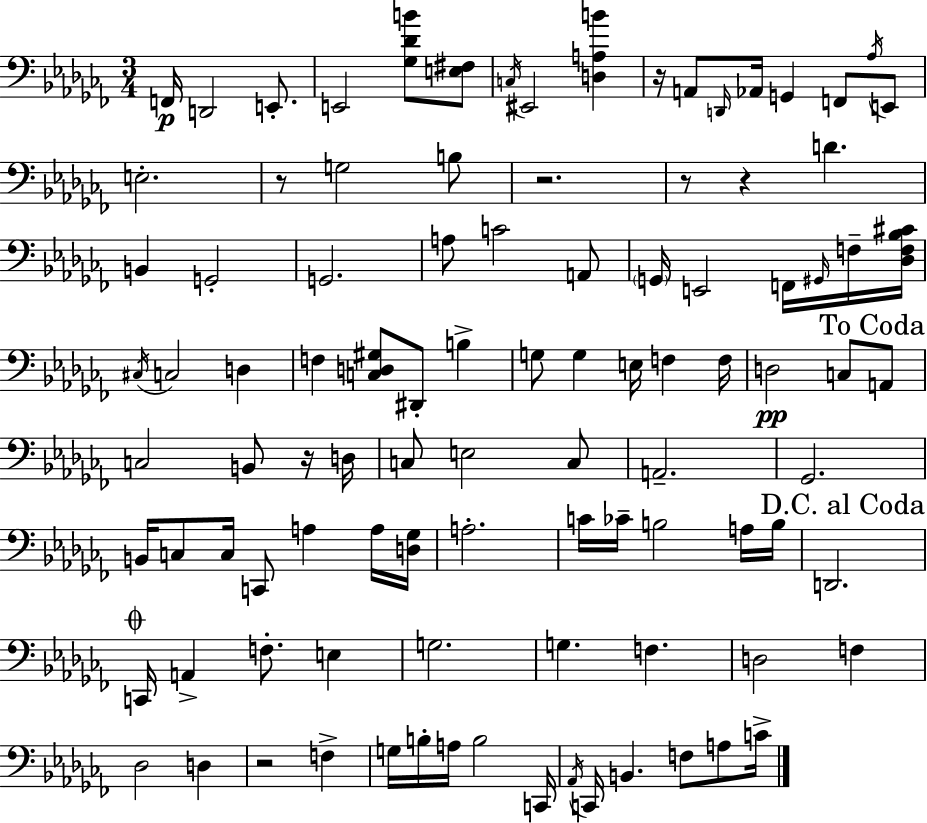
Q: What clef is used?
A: bass